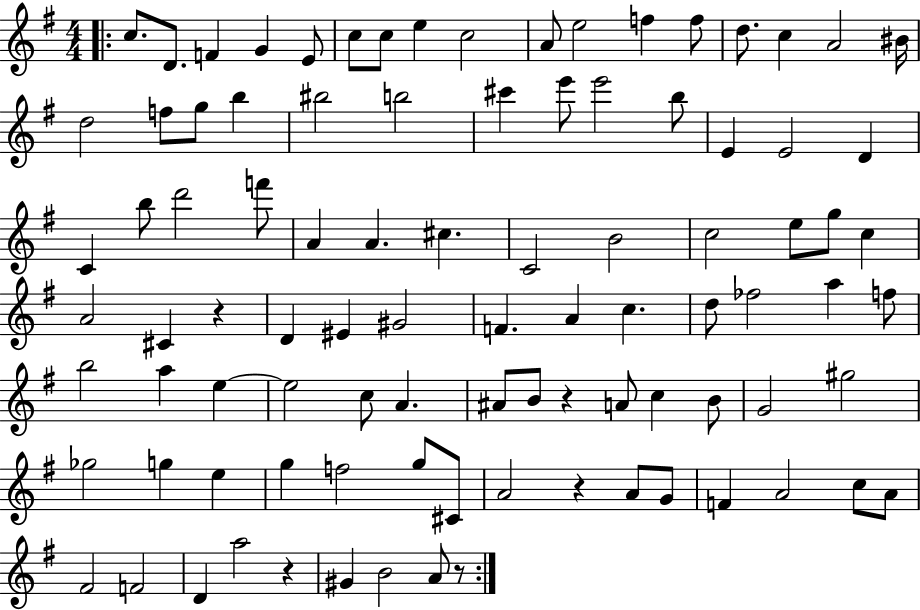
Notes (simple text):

C5/e. D4/e. F4/q G4/q E4/e C5/e C5/e E5/q C5/h A4/e E5/h F5/q F5/e D5/e. C5/q A4/h B#4/s D5/h F5/e G5/e B5/q B#5/h B5/h C#6/q E6/e E6/h B5/e E4/q E4/h D4/q C4/q B5/e D6/h F6/e A4/q A4/q. C#5/q. C4/h B4/h C5/h E5/e G5/e C5/q A4/h C#4/q R/q D4/q E#4/q G#4/h F4/q. A4/q C5/q. D5/e Fb5/h A5/q F5/e B5/h A5/q E5/q E5/h C5/e A4/q. A#4/e B4/e R/q A4/e C5/q B4/e G4/h G#5/h Gb5/h G5/q E5/q G5/q F5/h G5/e C#4/e A4/h R/q A4/e G4/e F4/q A4/h C5/e A4/e F#4/h F4/h D4/q A5/h R/q G#4/q B4/h A4/e R/e